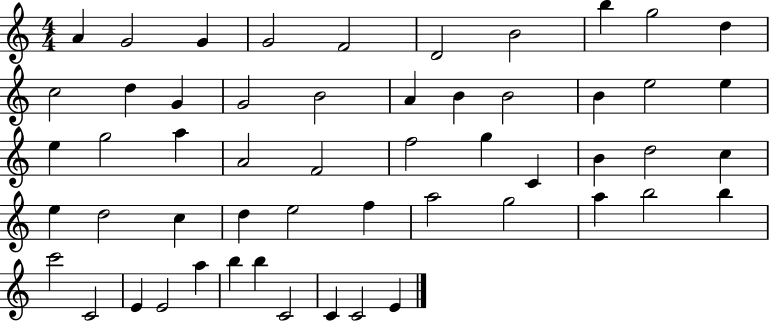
X:1
T:
M:4/4
L:1/8
K:C
A2 G4 G2 | G4 F4 | D4 B4 | b2 g4 d2 |
c4 d2 G2 | G4 B4 | A2 B2 B4 | B2 e4 e2 |
e2 g4 a2 | A4 F4 | f4 g2 C2 | B2 d4 c2 |
e2 d4 c2 | d2 e4 f2 | a4 g4 | a2 b4 b2 |
c'4 C4 | E2 E4 a2 | b2 b2 C4 | C2 C4 E2 |]